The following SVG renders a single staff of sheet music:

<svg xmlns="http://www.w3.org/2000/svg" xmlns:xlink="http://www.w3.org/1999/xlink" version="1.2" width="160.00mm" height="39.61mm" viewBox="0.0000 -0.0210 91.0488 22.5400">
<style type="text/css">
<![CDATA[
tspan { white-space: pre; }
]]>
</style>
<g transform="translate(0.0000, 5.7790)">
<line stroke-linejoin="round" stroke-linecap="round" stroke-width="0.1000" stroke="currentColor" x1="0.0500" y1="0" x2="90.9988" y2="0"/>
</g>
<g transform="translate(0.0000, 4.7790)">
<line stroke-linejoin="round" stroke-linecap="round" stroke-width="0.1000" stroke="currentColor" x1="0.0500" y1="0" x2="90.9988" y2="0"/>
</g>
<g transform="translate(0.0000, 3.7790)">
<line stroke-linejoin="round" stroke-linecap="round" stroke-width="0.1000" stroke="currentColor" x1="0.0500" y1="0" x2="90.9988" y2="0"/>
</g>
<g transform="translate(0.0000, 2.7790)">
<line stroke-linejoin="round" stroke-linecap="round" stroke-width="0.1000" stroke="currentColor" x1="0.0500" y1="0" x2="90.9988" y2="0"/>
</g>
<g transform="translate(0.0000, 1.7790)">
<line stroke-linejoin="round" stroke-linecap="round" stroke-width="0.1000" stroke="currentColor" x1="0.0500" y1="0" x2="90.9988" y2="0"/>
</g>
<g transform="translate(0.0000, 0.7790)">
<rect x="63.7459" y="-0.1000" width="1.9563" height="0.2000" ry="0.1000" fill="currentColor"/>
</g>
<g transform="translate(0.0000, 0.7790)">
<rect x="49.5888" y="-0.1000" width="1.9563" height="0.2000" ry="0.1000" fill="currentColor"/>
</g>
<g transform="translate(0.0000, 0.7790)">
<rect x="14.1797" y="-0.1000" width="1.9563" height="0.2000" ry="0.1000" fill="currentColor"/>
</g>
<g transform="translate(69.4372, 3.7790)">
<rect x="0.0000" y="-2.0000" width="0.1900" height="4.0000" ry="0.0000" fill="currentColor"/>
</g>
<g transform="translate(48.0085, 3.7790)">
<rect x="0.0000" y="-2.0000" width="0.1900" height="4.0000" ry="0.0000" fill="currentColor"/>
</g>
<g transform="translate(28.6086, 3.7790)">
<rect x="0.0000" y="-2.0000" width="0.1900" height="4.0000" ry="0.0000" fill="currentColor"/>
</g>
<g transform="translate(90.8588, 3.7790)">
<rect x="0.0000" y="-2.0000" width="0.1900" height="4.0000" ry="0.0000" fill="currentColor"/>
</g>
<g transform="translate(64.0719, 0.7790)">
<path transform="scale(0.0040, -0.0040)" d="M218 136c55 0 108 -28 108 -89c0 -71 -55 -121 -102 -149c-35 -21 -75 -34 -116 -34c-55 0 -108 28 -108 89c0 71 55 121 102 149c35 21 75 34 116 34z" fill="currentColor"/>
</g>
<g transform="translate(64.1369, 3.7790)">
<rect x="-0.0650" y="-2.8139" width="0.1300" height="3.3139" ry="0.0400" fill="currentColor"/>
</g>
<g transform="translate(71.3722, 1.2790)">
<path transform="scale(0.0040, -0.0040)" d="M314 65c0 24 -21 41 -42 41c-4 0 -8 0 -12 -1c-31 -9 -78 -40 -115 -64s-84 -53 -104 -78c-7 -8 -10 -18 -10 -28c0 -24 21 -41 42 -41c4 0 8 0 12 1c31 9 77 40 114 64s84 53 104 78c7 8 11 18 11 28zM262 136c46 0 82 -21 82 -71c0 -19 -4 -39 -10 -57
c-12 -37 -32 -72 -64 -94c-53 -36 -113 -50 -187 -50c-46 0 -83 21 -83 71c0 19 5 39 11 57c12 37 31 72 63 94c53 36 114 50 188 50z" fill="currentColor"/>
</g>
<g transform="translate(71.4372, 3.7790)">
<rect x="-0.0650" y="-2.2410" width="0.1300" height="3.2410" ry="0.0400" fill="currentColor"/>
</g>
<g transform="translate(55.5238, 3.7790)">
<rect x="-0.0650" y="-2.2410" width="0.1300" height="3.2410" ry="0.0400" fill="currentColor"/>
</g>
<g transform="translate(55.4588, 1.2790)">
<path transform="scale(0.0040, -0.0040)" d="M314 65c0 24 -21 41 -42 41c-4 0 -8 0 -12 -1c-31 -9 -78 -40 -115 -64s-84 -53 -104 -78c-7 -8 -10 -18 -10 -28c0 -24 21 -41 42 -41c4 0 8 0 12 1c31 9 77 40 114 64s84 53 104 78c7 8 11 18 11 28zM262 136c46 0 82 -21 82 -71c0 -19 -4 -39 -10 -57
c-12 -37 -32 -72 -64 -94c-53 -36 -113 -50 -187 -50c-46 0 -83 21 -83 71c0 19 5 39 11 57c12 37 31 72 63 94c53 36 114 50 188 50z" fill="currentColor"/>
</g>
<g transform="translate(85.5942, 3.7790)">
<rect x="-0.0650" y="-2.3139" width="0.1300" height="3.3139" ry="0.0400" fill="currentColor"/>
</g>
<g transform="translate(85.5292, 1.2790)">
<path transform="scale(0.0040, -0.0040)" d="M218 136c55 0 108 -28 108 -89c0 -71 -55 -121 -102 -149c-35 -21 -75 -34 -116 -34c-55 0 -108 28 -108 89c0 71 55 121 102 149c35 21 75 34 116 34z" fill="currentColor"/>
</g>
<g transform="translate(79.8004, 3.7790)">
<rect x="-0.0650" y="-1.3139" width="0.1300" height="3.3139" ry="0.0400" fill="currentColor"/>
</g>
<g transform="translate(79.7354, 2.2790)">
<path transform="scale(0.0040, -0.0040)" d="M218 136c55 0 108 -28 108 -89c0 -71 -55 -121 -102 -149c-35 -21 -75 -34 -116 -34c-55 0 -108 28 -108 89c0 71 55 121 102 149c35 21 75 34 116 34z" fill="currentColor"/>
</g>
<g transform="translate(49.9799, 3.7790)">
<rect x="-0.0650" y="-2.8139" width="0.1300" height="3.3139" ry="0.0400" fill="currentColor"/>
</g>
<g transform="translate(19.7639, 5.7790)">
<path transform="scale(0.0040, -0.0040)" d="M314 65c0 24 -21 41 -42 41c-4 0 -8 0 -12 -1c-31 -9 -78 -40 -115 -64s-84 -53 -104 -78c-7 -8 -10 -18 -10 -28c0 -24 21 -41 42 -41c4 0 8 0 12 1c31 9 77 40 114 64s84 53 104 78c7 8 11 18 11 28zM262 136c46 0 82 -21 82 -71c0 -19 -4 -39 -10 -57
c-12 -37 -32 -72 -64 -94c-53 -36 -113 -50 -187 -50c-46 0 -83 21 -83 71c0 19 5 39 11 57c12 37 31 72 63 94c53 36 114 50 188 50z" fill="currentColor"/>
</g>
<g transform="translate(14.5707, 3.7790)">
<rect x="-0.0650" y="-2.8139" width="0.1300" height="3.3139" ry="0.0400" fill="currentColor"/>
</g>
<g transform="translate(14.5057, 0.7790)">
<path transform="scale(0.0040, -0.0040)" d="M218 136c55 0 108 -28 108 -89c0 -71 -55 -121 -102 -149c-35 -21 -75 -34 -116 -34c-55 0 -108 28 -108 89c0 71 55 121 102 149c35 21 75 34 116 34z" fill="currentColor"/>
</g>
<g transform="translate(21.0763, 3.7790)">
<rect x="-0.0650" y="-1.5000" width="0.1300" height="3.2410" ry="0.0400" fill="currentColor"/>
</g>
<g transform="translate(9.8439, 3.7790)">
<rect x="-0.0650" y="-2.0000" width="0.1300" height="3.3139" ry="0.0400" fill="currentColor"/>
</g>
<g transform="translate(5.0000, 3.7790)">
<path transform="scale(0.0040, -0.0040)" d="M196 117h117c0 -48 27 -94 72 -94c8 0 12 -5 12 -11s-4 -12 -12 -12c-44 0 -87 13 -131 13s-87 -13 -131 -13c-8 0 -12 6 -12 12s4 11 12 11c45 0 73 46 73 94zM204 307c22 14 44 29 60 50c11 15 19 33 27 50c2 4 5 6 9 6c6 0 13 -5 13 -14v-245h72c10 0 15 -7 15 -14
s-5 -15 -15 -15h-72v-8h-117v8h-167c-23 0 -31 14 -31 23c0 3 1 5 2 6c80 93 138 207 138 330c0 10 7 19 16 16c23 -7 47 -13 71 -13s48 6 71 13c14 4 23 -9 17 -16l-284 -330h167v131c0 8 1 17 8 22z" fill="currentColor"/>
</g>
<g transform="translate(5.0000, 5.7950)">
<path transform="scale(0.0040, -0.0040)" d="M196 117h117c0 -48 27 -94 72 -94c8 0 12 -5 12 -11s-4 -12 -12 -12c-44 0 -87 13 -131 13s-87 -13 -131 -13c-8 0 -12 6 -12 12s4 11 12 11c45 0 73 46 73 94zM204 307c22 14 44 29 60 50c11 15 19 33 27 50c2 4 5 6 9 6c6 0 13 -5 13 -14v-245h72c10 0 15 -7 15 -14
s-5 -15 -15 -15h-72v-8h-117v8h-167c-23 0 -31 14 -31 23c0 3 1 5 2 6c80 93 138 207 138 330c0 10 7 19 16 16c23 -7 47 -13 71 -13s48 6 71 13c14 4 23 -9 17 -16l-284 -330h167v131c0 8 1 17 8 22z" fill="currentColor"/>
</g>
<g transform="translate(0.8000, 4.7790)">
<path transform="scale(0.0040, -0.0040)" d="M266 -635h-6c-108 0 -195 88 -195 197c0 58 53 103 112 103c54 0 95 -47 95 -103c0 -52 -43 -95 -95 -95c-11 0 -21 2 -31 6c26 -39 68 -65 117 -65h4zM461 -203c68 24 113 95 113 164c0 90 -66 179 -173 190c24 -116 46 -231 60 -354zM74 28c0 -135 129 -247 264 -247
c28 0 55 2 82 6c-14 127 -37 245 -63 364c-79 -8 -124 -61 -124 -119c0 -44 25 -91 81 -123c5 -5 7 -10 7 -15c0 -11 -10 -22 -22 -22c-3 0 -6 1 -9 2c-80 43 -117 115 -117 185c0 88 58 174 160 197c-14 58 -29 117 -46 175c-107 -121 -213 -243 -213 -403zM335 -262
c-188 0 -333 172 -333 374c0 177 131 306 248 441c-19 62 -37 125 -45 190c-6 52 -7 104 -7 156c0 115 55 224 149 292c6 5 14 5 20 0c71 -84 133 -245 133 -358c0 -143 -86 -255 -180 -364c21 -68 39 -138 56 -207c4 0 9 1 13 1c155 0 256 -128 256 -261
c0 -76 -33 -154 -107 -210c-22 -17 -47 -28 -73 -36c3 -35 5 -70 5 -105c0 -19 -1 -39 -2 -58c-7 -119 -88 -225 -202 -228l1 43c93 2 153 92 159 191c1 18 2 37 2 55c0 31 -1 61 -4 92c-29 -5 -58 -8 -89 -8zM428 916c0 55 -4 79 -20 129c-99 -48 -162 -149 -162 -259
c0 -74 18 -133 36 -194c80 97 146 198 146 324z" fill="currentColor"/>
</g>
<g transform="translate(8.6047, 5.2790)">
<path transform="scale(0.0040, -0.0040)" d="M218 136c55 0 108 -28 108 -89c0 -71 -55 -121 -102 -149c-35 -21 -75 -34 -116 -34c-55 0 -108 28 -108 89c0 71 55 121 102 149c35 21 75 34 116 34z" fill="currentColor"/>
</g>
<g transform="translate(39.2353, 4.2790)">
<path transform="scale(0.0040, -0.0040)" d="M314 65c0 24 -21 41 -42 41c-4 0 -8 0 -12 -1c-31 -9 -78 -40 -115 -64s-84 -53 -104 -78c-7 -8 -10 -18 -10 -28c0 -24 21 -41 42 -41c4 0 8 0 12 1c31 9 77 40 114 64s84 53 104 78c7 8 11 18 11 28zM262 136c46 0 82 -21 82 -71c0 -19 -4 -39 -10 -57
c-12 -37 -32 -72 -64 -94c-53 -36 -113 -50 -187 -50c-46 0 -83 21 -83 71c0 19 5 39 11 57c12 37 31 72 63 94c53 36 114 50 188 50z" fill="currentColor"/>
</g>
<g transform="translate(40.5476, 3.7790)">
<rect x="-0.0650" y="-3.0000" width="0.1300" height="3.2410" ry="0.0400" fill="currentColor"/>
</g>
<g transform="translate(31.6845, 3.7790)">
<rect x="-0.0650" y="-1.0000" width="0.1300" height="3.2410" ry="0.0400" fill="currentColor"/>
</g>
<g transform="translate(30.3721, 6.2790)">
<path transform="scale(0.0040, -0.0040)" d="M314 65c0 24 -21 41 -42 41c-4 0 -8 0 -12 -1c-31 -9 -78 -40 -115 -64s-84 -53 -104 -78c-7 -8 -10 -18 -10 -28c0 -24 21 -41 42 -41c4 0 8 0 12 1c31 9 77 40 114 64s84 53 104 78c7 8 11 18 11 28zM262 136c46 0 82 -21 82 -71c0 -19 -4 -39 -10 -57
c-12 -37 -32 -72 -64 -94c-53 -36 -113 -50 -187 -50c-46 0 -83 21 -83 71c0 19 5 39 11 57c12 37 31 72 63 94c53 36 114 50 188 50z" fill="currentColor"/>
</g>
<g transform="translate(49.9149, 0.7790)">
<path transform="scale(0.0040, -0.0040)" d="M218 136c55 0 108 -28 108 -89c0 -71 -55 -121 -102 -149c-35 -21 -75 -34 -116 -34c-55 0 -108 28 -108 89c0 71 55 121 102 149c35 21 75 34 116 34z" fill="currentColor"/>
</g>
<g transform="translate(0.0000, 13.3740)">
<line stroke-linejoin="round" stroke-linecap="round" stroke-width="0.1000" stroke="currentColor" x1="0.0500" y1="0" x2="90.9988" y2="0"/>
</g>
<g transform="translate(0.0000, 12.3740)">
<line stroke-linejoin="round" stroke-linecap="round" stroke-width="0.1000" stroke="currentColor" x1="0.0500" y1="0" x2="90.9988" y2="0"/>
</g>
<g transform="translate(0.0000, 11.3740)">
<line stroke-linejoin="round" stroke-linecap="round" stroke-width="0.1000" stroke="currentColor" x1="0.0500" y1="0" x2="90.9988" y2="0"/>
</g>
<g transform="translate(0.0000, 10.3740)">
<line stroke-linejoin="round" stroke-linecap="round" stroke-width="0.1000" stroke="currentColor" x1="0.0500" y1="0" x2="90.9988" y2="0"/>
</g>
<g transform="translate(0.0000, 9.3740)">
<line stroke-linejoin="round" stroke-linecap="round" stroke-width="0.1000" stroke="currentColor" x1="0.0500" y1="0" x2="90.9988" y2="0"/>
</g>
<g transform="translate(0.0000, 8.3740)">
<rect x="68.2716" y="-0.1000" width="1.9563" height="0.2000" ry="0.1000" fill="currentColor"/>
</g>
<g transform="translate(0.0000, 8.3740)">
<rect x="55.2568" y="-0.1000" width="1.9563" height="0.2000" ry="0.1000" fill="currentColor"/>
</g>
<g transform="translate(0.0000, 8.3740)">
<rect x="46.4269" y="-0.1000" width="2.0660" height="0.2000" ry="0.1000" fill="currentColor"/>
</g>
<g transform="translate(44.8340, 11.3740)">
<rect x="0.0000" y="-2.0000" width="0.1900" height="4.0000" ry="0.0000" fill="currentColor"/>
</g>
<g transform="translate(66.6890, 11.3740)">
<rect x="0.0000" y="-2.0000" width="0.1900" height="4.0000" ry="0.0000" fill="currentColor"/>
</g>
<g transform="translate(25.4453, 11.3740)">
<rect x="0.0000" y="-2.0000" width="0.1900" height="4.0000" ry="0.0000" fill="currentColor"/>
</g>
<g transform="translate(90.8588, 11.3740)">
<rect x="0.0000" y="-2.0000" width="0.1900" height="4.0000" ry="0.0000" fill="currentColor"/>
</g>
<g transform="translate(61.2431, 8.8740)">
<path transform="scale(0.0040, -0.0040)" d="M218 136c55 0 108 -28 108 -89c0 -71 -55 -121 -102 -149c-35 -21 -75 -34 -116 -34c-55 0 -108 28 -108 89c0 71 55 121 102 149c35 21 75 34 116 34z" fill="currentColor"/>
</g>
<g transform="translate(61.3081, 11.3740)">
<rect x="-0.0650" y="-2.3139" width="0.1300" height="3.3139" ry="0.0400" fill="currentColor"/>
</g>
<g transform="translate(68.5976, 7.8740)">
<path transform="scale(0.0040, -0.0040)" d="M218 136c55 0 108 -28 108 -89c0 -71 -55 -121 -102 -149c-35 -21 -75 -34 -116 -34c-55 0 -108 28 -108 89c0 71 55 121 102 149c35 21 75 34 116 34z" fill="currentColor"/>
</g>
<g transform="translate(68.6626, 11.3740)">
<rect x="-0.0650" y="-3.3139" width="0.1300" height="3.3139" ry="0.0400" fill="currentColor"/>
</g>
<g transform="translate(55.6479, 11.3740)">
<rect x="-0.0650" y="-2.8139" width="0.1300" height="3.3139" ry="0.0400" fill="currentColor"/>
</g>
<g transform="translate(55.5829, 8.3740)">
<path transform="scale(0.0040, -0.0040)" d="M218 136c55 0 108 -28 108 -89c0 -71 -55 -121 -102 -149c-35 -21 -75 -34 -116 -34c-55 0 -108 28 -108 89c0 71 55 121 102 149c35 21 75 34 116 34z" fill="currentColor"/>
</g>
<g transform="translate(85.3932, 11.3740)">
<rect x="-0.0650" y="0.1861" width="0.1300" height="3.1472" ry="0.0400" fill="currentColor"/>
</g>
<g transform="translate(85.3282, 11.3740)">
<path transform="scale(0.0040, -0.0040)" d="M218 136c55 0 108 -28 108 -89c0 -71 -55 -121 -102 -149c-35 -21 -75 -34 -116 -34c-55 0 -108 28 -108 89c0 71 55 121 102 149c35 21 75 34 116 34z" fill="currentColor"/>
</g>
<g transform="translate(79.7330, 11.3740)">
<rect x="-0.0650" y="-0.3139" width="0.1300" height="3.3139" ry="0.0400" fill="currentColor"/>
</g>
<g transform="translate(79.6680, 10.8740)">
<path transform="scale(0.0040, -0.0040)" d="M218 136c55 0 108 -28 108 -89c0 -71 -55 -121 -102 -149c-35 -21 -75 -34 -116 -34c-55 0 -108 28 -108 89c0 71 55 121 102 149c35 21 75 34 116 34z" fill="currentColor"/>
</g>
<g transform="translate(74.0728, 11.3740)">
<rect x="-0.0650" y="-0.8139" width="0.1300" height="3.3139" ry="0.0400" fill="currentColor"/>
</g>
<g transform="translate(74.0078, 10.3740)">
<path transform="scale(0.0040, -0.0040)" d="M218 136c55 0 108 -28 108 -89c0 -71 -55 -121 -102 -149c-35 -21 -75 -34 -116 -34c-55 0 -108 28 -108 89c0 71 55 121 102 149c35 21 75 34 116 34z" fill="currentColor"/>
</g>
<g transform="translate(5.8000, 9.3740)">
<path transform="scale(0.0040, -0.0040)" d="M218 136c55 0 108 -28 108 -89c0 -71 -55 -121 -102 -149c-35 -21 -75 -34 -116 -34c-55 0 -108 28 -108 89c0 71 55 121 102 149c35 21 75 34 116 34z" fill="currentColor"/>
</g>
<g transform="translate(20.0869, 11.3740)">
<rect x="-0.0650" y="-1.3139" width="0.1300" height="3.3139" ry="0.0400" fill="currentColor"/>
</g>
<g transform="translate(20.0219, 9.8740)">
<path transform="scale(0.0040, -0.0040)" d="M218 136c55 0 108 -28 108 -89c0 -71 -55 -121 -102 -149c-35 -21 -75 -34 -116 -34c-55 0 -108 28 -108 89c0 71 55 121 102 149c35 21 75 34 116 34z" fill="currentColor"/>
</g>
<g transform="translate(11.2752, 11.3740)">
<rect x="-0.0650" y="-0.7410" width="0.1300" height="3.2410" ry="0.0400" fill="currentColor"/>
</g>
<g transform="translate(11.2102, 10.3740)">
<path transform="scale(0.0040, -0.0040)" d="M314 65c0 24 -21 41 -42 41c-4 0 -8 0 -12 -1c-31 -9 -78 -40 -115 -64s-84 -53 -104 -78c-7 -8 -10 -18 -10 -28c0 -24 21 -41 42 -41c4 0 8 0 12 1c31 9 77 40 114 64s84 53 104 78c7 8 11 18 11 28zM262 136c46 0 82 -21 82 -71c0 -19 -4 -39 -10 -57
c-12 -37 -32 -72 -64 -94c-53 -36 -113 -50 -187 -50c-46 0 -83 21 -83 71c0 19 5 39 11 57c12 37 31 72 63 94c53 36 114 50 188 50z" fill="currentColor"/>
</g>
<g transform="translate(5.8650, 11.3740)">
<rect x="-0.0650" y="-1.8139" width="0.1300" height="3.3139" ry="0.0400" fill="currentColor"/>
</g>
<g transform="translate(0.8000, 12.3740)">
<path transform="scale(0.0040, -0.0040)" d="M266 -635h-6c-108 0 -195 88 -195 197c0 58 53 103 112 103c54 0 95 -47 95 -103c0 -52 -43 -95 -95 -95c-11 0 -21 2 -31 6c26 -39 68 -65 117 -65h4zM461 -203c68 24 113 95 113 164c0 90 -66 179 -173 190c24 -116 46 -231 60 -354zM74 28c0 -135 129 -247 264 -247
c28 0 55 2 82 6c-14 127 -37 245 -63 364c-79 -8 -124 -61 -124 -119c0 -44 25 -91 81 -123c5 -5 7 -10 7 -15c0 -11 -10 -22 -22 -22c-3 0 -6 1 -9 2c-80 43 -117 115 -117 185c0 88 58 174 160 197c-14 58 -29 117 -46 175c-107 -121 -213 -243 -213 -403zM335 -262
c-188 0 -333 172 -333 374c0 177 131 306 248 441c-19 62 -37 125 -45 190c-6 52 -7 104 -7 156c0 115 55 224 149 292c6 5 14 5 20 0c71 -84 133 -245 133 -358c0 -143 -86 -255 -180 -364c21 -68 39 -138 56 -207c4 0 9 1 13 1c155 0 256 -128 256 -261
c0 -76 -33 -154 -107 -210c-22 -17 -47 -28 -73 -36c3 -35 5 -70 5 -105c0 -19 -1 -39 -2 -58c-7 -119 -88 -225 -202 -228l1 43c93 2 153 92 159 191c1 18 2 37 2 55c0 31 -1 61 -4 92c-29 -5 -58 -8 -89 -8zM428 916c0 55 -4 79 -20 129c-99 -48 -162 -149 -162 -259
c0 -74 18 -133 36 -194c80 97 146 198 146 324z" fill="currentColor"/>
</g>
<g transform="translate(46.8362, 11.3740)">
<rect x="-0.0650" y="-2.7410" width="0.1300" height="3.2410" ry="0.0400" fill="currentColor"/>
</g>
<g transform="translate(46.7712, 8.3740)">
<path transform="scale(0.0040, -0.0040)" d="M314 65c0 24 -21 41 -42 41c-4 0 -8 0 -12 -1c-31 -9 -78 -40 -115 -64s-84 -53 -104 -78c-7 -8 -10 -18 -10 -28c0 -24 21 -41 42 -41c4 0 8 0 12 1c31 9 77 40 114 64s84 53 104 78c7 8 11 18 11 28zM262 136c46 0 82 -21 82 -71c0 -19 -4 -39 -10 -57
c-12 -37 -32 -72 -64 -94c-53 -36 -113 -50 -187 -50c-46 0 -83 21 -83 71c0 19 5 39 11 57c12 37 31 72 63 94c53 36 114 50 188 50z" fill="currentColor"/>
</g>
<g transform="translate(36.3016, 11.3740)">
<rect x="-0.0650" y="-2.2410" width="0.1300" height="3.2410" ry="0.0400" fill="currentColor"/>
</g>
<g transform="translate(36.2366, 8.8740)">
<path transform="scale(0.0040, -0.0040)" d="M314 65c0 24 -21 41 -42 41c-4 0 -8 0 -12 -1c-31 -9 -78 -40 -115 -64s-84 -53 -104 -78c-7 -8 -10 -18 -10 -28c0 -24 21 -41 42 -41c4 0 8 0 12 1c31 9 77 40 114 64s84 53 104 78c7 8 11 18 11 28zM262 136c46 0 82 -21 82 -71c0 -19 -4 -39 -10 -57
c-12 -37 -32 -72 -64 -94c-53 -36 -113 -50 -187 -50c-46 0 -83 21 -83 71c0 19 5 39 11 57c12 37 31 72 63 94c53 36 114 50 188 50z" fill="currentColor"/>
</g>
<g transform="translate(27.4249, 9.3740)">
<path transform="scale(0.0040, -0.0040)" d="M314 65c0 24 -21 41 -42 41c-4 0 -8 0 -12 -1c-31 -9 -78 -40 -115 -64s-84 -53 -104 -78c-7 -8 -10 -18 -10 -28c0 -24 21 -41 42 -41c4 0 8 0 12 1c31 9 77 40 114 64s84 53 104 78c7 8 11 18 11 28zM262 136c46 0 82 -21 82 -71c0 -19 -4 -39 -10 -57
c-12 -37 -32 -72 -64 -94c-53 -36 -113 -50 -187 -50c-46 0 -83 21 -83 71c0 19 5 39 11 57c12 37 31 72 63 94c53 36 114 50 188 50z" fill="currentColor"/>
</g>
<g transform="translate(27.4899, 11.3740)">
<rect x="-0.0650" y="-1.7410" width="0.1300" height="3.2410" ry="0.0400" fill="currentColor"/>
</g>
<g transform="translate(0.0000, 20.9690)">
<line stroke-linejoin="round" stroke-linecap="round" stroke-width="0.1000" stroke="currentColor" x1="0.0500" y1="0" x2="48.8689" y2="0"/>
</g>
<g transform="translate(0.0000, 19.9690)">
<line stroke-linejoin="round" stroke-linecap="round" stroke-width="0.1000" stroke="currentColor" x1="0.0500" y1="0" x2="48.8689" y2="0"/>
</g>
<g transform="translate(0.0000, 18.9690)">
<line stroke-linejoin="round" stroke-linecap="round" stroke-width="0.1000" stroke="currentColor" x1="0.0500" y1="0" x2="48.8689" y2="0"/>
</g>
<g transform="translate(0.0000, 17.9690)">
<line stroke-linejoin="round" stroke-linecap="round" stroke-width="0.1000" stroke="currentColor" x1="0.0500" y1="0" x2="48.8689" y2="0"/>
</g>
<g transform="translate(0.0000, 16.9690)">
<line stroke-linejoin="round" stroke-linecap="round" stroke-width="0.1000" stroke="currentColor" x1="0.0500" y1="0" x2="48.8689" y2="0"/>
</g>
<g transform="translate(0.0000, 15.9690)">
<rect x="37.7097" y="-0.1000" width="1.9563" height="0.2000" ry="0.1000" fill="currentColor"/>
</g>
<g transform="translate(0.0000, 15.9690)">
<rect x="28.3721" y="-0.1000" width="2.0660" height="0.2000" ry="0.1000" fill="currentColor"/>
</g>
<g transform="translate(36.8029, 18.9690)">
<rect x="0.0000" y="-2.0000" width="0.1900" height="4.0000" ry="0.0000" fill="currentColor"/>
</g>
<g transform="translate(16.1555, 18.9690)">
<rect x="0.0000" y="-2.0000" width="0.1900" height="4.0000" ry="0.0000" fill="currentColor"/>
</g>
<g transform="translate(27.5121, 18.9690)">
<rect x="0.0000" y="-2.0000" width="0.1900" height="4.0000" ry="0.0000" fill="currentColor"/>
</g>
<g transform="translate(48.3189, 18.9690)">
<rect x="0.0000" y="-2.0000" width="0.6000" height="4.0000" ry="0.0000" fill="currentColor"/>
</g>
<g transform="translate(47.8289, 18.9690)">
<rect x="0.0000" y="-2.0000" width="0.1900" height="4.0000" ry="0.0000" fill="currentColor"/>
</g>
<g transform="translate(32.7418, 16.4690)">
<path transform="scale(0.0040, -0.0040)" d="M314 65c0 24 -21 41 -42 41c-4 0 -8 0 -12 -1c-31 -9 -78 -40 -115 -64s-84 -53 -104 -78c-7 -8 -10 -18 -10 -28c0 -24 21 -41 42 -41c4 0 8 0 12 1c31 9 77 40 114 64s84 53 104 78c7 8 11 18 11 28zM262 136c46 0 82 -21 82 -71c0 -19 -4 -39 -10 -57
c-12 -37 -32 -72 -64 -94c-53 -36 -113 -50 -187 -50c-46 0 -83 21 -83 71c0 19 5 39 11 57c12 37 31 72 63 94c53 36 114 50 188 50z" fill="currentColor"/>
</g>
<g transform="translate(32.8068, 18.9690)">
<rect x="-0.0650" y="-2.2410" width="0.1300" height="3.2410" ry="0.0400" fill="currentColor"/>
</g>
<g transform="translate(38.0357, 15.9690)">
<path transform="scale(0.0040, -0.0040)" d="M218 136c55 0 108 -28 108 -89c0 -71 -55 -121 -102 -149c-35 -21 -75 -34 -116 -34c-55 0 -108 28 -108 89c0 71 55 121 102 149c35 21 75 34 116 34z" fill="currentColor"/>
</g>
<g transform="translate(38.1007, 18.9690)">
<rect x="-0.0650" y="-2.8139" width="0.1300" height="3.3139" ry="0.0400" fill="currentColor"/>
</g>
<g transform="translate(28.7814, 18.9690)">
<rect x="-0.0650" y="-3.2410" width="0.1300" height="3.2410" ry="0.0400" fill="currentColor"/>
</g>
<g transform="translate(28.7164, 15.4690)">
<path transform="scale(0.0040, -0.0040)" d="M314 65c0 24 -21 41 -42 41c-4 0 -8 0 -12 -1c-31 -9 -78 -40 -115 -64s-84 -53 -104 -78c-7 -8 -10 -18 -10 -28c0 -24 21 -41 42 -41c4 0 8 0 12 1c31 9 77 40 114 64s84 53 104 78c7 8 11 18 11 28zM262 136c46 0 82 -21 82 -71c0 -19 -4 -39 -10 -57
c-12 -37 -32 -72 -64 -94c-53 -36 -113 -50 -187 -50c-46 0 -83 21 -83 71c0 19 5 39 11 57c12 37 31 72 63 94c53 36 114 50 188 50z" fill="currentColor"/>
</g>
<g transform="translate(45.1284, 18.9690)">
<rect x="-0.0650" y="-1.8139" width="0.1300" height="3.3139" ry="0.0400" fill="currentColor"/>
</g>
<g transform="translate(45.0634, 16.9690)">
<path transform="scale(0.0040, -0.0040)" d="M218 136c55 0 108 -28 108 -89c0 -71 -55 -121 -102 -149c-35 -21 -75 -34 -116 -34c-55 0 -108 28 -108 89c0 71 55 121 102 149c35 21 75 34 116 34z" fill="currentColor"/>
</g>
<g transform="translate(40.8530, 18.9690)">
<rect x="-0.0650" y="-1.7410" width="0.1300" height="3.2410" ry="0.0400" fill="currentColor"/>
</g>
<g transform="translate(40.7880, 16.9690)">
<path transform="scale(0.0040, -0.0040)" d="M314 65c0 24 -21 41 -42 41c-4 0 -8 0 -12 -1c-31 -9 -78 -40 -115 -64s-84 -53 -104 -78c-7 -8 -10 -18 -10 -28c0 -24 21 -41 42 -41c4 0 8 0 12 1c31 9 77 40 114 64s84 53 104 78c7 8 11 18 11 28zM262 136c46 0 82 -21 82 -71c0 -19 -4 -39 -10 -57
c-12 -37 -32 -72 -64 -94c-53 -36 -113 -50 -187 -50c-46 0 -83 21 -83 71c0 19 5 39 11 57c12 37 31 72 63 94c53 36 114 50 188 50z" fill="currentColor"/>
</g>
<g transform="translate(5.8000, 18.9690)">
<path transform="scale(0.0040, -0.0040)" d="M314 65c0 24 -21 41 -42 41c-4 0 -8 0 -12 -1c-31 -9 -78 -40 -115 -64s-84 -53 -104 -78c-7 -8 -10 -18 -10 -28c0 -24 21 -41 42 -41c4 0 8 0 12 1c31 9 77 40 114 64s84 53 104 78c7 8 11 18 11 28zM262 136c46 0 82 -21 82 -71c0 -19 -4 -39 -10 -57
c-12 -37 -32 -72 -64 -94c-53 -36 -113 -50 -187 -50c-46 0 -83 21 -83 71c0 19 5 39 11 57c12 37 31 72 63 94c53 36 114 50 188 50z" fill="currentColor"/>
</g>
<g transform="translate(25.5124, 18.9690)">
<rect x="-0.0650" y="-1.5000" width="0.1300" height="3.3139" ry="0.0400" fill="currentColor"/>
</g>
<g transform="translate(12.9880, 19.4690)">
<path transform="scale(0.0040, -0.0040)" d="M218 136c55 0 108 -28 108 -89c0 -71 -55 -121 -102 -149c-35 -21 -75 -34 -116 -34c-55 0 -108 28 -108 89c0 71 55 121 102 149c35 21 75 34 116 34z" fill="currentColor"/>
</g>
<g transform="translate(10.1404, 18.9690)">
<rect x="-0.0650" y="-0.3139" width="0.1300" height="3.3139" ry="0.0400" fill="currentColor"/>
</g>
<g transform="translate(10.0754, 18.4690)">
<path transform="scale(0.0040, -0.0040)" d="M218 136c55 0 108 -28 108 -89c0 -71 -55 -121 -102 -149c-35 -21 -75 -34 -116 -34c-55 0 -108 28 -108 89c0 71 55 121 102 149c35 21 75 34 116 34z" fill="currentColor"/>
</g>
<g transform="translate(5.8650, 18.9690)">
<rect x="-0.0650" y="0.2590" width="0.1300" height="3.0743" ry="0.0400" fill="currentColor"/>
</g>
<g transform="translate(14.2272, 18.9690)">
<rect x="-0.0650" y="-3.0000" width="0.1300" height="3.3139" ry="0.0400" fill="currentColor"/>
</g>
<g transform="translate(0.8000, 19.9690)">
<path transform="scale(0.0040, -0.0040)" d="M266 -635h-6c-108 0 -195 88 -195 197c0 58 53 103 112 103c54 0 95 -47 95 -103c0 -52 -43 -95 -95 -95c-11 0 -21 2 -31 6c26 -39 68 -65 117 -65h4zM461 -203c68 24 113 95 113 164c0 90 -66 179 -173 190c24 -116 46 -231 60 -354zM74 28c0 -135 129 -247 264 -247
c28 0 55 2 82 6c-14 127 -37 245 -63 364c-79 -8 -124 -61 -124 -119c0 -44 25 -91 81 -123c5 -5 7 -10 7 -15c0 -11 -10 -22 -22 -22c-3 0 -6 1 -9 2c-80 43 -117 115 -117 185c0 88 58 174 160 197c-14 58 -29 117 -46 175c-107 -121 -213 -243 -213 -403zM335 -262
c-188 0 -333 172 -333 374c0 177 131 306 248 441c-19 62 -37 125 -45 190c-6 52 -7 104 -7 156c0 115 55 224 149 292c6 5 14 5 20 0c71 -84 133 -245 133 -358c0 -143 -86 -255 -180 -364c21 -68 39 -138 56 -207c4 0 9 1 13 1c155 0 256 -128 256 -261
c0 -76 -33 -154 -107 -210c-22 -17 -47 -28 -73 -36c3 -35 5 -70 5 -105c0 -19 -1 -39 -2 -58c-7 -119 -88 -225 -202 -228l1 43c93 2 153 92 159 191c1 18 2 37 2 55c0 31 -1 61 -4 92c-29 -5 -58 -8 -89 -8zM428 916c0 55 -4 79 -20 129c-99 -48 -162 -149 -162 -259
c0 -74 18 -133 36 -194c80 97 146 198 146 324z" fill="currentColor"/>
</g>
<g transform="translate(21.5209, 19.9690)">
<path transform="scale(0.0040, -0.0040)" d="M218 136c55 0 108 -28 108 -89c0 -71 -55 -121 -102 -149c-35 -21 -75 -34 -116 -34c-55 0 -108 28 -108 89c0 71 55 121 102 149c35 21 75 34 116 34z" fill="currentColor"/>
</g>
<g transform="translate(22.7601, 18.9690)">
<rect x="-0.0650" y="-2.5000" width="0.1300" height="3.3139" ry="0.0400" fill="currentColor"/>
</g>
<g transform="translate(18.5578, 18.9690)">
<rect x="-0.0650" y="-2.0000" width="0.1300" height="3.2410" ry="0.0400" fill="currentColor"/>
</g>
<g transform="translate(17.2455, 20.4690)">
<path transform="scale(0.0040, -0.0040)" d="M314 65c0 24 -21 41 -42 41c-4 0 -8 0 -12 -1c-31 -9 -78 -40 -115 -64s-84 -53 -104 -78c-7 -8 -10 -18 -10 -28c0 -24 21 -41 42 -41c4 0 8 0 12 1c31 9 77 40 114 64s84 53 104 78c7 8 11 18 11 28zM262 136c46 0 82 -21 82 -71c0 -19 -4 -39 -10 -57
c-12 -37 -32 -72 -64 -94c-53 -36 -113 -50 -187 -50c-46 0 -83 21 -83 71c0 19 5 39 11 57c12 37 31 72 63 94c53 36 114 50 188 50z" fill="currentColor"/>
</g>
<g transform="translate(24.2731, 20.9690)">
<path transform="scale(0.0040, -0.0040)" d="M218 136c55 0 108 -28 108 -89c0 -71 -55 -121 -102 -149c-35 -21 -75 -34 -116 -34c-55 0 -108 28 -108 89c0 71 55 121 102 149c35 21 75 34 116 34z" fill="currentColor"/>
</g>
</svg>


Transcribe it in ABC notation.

X:1
T:
M:4/4
L:1/8
K:C
F2 a2 E4 | D4 A4 | a2 g4 a2 | g4 e2 g2 |
f2 d4 e2 | f4 g4 | a4 a2 g2 | b2 d2 c2 B2 |
B4 c2 A2 | F4 G2 E2 | b4 g4 | a2 f4 f2 |]